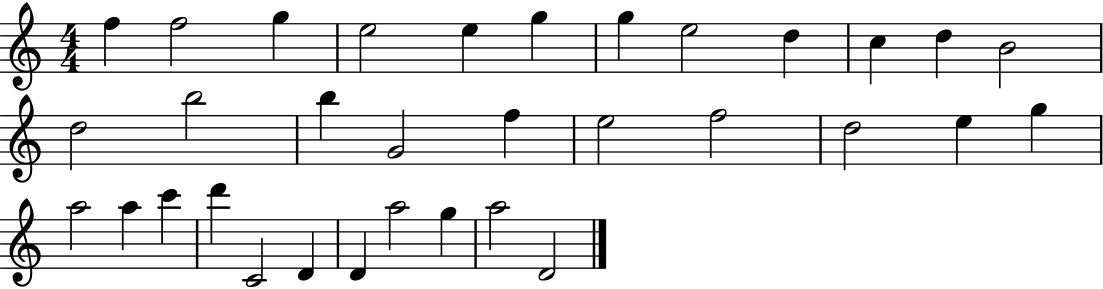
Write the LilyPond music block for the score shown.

{
  \clef treble
  \numericTimeSignature
  \time 4/4
  \key c \major
  f''4 f''2 g''4 | e''2 e''4 g''4 | g''4 e''2 d''4 | c''4 d''4 b'2 | \break d''2 b''2 | b''4 g'2 f''4 | e''2 f''2 | d''2 e''4 g''4 | \break a''2 a''4 c'''4 | d'''4 c'2 d'4 | d'4 a''2 g''4 | a''2 d'2 | \break \bar "|."
}